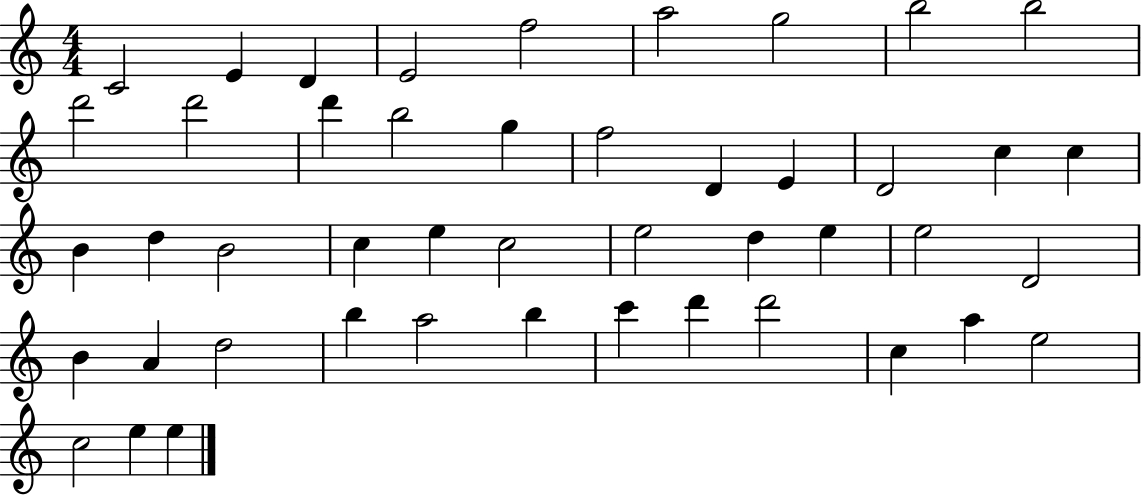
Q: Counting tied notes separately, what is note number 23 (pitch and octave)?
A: B4